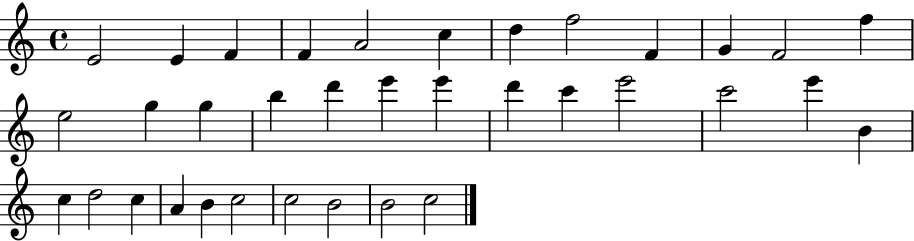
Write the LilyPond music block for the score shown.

{
  \clef treble
  \time 4/4
  \defaultTimeSignature
  \key c \major
  e'2 e'4 f'4 | f'4 a'2 c''4 | d''4 f''2 f'4 | g'4 f'2 f''4 | \break e''2 g''4 g''4 | b''4 d'''4 e'''4 e'''4 | d'''4 c'''4 e'''2 | c'''2 e'''4 b'4 | \break c''4 d''2 c''4 | a'4 b'4 c''2 | c''2 b'2 | b'2 c''2 | \break \bar "|."
}